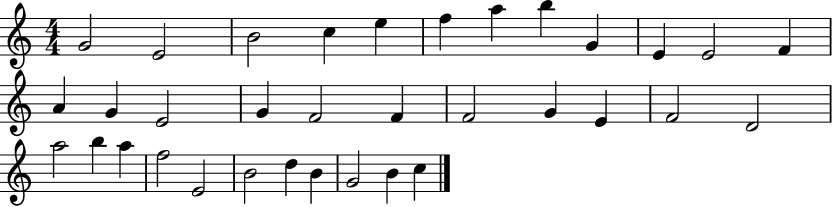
{
  \clef treble
  \numericTimeSignature
  \time 4/4
  \key c \major
  g'2 e'2 | b'2 c''4 e''4 | f''4 a''4 b''4 g'4 | e'4 e'2 f'4 | \break a'4 g'4 e'2 | g'4 f'2 f'4 | f'2 g'4 e'4 | f'2 d'2 | \break a''2 b''4 a''4 | f''2 e'2 | b'2 d''4 b'4 | g'2 b'4 c''4 | \break \bar "|."
}